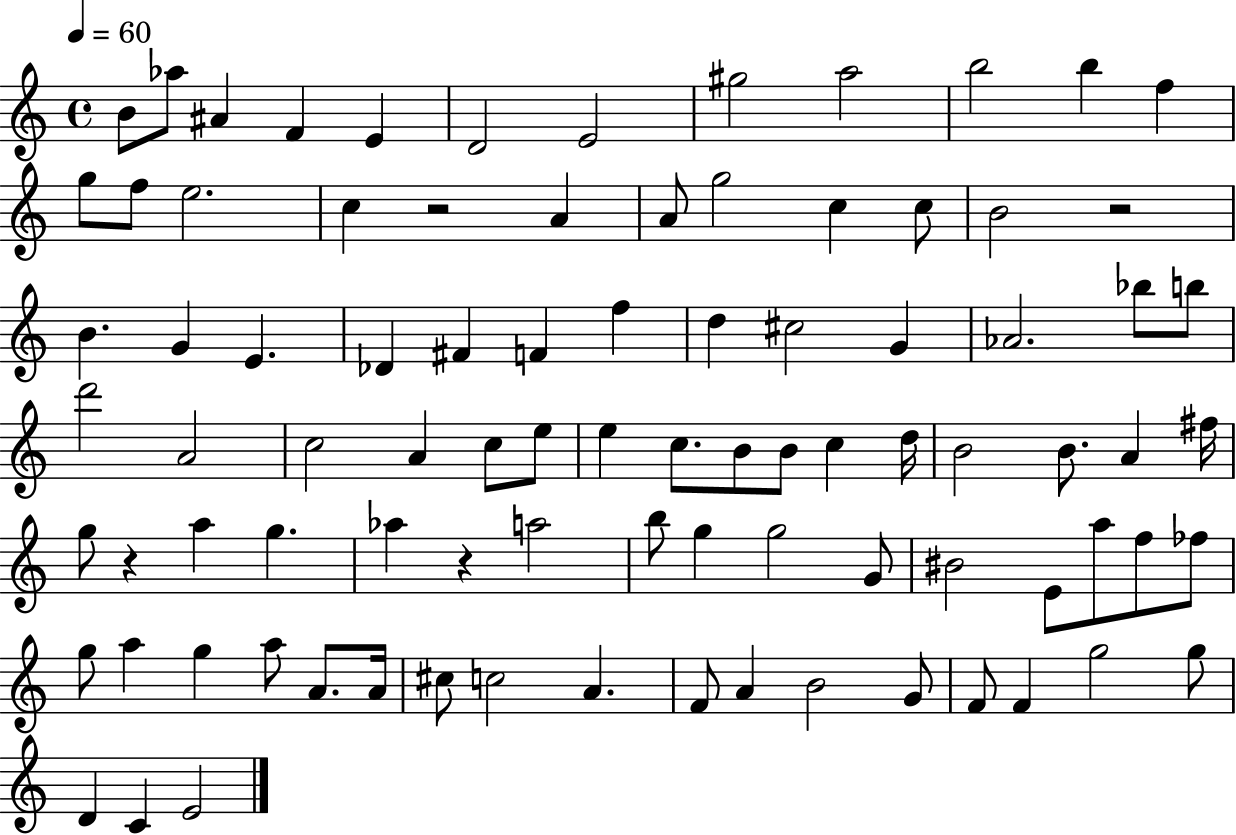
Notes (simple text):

B4/e Ab5/e A#4/q F4/q E4/q D4/h E4/h G#5/h A5/h B5/h B5/q F5/q G5/e F5/e E5/h. C5/q R/h A4/q A4/e G5/h C5/q C5/e B4/h R/h B4/q. G4/q E4/q. Db4/q F#4/q F4/q F5/q D5/q C#5/h G4/q Ab4/h. Bb5/e B5/e D6/h A4/h C5/h A4/q C5/e E5/e E5/q C5/e. B4/e B4/e C5/q D5/s B4/h B4/e. A4/q F#5/s G5/e R/q A5/q G5/q. Ab5/q R/q A5/h B5/e G5/q G5/h G4/e B#4/h E4/e A5/e F5/e Fb5/e G5/e A5/q G5/q A5/e A4/e. A4/s C#5/e C5/h A4/q. F4/e A4/q B4/h G4/e F4/e F4/q G5/h G5/e D4/q C4/q E4/h